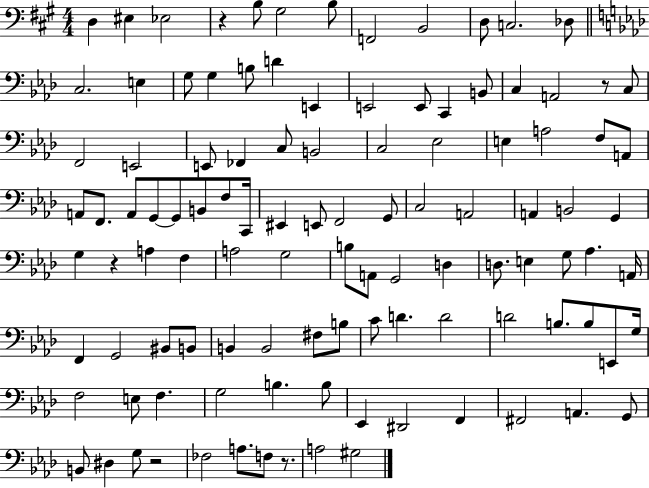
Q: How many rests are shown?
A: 5